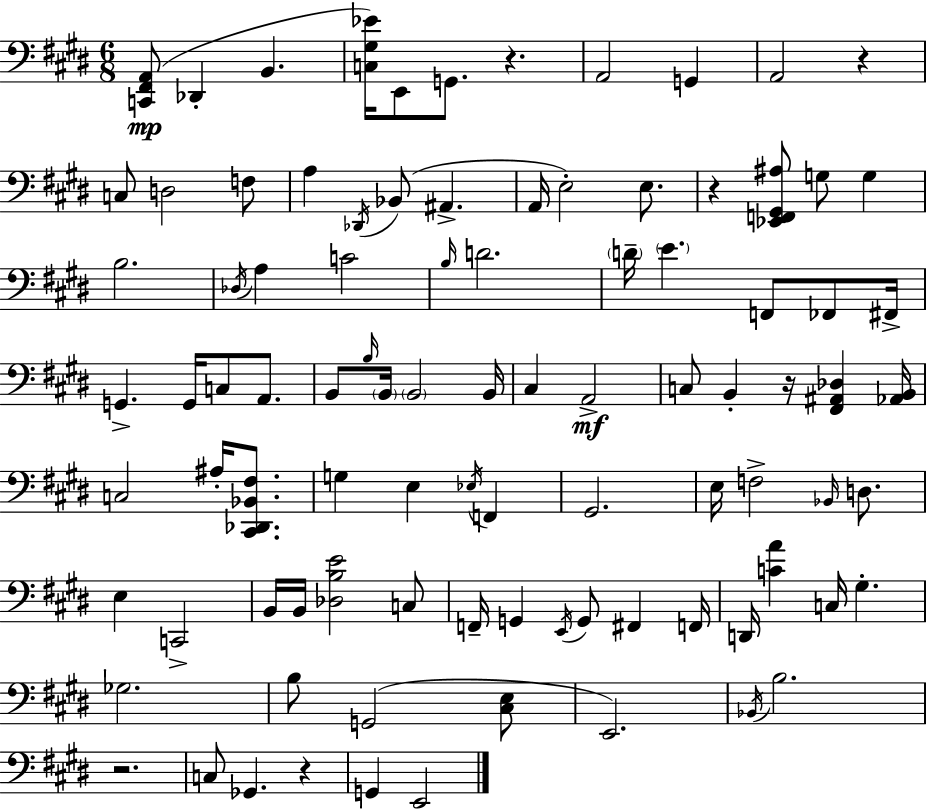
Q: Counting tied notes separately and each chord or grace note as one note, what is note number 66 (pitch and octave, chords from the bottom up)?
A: C3